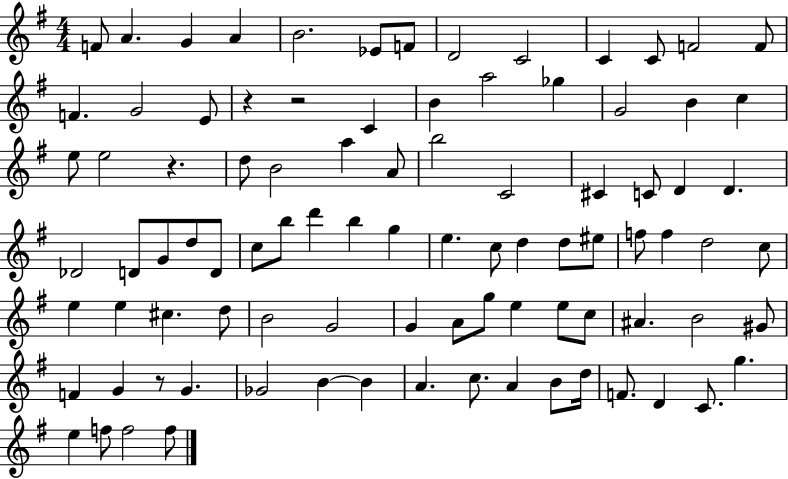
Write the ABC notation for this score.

X:1
T:
M:4/4
L:1/8
K:G
=F A3 G2 A2 | B6 _E =F | D4 C4 | C2 C =F4 =F |
=F3 G4 E | z2 z4 C2 | B2 a4 _g2 | G4 B2 c2 |
e e4 z3 | d B4 a2 A | b4 C4 | ^C2 =C D2 D3 |
_D4 =D G =d =D | c b d'2 b2 g2 | e3 c d2 d ^e | =f =f2 d4 c |
e2 e2 ^c3 d | B4 G4 | G2 A g e2 e c | ^A3 B4 ^G |
=F2 G2 z G3 | _G4 B2- B2 | A3 c3/2 A2 B d/2 | =F3/2 D2 C3/2 g3 |
e2 =f =f4 =f |]